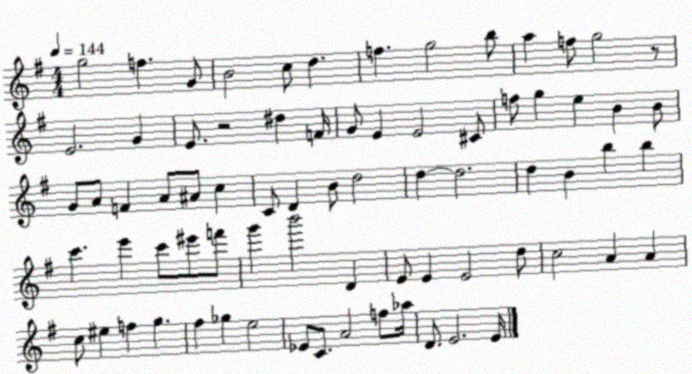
X:1
T:
M:4/4
L:1/8
Q:1/4=144
K:G
g4 =f3 G | B4 c d3 | =f3 g4 b | a2 =f g4 z |
E6 G2 | E3/2 z4 ^d2 =F/2 | G E2 E4 ^C | =f g2 e2 B2 B |
G A =F2 A ^A c2 | C D2 B d4 | d2- d6 | d2 B2 b2 b2 |
c'3 e'2 c' ^e' =f' | g'2 b'4 D2 | E E2 E4 d | c4 A2 A2 |
c ^e2 =f2 g3 | f2 _g2 e4 | _E C3/2 A4 =f _a/2 | D3/2 E6 E/2 |]